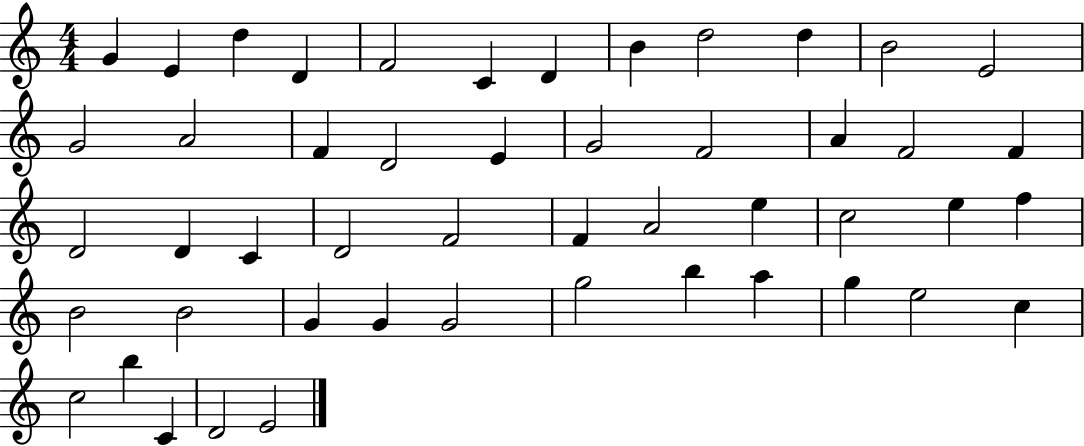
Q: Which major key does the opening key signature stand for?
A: C major